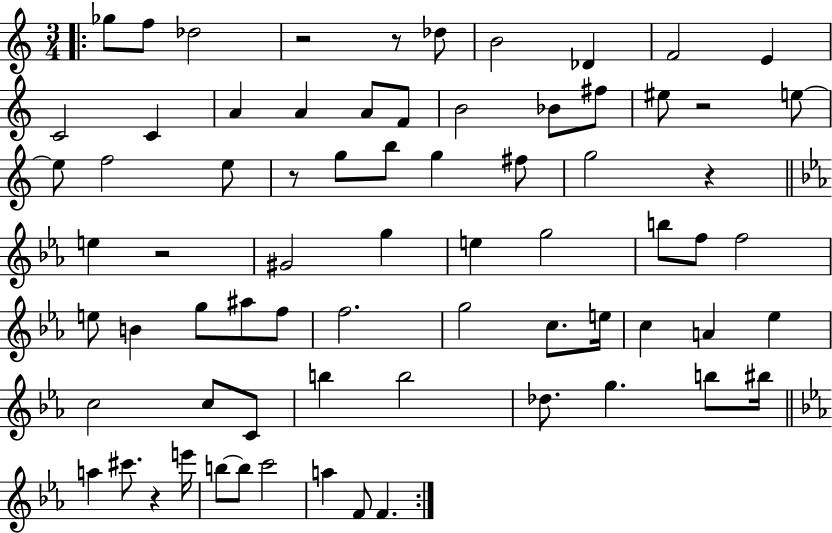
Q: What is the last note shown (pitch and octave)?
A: F4